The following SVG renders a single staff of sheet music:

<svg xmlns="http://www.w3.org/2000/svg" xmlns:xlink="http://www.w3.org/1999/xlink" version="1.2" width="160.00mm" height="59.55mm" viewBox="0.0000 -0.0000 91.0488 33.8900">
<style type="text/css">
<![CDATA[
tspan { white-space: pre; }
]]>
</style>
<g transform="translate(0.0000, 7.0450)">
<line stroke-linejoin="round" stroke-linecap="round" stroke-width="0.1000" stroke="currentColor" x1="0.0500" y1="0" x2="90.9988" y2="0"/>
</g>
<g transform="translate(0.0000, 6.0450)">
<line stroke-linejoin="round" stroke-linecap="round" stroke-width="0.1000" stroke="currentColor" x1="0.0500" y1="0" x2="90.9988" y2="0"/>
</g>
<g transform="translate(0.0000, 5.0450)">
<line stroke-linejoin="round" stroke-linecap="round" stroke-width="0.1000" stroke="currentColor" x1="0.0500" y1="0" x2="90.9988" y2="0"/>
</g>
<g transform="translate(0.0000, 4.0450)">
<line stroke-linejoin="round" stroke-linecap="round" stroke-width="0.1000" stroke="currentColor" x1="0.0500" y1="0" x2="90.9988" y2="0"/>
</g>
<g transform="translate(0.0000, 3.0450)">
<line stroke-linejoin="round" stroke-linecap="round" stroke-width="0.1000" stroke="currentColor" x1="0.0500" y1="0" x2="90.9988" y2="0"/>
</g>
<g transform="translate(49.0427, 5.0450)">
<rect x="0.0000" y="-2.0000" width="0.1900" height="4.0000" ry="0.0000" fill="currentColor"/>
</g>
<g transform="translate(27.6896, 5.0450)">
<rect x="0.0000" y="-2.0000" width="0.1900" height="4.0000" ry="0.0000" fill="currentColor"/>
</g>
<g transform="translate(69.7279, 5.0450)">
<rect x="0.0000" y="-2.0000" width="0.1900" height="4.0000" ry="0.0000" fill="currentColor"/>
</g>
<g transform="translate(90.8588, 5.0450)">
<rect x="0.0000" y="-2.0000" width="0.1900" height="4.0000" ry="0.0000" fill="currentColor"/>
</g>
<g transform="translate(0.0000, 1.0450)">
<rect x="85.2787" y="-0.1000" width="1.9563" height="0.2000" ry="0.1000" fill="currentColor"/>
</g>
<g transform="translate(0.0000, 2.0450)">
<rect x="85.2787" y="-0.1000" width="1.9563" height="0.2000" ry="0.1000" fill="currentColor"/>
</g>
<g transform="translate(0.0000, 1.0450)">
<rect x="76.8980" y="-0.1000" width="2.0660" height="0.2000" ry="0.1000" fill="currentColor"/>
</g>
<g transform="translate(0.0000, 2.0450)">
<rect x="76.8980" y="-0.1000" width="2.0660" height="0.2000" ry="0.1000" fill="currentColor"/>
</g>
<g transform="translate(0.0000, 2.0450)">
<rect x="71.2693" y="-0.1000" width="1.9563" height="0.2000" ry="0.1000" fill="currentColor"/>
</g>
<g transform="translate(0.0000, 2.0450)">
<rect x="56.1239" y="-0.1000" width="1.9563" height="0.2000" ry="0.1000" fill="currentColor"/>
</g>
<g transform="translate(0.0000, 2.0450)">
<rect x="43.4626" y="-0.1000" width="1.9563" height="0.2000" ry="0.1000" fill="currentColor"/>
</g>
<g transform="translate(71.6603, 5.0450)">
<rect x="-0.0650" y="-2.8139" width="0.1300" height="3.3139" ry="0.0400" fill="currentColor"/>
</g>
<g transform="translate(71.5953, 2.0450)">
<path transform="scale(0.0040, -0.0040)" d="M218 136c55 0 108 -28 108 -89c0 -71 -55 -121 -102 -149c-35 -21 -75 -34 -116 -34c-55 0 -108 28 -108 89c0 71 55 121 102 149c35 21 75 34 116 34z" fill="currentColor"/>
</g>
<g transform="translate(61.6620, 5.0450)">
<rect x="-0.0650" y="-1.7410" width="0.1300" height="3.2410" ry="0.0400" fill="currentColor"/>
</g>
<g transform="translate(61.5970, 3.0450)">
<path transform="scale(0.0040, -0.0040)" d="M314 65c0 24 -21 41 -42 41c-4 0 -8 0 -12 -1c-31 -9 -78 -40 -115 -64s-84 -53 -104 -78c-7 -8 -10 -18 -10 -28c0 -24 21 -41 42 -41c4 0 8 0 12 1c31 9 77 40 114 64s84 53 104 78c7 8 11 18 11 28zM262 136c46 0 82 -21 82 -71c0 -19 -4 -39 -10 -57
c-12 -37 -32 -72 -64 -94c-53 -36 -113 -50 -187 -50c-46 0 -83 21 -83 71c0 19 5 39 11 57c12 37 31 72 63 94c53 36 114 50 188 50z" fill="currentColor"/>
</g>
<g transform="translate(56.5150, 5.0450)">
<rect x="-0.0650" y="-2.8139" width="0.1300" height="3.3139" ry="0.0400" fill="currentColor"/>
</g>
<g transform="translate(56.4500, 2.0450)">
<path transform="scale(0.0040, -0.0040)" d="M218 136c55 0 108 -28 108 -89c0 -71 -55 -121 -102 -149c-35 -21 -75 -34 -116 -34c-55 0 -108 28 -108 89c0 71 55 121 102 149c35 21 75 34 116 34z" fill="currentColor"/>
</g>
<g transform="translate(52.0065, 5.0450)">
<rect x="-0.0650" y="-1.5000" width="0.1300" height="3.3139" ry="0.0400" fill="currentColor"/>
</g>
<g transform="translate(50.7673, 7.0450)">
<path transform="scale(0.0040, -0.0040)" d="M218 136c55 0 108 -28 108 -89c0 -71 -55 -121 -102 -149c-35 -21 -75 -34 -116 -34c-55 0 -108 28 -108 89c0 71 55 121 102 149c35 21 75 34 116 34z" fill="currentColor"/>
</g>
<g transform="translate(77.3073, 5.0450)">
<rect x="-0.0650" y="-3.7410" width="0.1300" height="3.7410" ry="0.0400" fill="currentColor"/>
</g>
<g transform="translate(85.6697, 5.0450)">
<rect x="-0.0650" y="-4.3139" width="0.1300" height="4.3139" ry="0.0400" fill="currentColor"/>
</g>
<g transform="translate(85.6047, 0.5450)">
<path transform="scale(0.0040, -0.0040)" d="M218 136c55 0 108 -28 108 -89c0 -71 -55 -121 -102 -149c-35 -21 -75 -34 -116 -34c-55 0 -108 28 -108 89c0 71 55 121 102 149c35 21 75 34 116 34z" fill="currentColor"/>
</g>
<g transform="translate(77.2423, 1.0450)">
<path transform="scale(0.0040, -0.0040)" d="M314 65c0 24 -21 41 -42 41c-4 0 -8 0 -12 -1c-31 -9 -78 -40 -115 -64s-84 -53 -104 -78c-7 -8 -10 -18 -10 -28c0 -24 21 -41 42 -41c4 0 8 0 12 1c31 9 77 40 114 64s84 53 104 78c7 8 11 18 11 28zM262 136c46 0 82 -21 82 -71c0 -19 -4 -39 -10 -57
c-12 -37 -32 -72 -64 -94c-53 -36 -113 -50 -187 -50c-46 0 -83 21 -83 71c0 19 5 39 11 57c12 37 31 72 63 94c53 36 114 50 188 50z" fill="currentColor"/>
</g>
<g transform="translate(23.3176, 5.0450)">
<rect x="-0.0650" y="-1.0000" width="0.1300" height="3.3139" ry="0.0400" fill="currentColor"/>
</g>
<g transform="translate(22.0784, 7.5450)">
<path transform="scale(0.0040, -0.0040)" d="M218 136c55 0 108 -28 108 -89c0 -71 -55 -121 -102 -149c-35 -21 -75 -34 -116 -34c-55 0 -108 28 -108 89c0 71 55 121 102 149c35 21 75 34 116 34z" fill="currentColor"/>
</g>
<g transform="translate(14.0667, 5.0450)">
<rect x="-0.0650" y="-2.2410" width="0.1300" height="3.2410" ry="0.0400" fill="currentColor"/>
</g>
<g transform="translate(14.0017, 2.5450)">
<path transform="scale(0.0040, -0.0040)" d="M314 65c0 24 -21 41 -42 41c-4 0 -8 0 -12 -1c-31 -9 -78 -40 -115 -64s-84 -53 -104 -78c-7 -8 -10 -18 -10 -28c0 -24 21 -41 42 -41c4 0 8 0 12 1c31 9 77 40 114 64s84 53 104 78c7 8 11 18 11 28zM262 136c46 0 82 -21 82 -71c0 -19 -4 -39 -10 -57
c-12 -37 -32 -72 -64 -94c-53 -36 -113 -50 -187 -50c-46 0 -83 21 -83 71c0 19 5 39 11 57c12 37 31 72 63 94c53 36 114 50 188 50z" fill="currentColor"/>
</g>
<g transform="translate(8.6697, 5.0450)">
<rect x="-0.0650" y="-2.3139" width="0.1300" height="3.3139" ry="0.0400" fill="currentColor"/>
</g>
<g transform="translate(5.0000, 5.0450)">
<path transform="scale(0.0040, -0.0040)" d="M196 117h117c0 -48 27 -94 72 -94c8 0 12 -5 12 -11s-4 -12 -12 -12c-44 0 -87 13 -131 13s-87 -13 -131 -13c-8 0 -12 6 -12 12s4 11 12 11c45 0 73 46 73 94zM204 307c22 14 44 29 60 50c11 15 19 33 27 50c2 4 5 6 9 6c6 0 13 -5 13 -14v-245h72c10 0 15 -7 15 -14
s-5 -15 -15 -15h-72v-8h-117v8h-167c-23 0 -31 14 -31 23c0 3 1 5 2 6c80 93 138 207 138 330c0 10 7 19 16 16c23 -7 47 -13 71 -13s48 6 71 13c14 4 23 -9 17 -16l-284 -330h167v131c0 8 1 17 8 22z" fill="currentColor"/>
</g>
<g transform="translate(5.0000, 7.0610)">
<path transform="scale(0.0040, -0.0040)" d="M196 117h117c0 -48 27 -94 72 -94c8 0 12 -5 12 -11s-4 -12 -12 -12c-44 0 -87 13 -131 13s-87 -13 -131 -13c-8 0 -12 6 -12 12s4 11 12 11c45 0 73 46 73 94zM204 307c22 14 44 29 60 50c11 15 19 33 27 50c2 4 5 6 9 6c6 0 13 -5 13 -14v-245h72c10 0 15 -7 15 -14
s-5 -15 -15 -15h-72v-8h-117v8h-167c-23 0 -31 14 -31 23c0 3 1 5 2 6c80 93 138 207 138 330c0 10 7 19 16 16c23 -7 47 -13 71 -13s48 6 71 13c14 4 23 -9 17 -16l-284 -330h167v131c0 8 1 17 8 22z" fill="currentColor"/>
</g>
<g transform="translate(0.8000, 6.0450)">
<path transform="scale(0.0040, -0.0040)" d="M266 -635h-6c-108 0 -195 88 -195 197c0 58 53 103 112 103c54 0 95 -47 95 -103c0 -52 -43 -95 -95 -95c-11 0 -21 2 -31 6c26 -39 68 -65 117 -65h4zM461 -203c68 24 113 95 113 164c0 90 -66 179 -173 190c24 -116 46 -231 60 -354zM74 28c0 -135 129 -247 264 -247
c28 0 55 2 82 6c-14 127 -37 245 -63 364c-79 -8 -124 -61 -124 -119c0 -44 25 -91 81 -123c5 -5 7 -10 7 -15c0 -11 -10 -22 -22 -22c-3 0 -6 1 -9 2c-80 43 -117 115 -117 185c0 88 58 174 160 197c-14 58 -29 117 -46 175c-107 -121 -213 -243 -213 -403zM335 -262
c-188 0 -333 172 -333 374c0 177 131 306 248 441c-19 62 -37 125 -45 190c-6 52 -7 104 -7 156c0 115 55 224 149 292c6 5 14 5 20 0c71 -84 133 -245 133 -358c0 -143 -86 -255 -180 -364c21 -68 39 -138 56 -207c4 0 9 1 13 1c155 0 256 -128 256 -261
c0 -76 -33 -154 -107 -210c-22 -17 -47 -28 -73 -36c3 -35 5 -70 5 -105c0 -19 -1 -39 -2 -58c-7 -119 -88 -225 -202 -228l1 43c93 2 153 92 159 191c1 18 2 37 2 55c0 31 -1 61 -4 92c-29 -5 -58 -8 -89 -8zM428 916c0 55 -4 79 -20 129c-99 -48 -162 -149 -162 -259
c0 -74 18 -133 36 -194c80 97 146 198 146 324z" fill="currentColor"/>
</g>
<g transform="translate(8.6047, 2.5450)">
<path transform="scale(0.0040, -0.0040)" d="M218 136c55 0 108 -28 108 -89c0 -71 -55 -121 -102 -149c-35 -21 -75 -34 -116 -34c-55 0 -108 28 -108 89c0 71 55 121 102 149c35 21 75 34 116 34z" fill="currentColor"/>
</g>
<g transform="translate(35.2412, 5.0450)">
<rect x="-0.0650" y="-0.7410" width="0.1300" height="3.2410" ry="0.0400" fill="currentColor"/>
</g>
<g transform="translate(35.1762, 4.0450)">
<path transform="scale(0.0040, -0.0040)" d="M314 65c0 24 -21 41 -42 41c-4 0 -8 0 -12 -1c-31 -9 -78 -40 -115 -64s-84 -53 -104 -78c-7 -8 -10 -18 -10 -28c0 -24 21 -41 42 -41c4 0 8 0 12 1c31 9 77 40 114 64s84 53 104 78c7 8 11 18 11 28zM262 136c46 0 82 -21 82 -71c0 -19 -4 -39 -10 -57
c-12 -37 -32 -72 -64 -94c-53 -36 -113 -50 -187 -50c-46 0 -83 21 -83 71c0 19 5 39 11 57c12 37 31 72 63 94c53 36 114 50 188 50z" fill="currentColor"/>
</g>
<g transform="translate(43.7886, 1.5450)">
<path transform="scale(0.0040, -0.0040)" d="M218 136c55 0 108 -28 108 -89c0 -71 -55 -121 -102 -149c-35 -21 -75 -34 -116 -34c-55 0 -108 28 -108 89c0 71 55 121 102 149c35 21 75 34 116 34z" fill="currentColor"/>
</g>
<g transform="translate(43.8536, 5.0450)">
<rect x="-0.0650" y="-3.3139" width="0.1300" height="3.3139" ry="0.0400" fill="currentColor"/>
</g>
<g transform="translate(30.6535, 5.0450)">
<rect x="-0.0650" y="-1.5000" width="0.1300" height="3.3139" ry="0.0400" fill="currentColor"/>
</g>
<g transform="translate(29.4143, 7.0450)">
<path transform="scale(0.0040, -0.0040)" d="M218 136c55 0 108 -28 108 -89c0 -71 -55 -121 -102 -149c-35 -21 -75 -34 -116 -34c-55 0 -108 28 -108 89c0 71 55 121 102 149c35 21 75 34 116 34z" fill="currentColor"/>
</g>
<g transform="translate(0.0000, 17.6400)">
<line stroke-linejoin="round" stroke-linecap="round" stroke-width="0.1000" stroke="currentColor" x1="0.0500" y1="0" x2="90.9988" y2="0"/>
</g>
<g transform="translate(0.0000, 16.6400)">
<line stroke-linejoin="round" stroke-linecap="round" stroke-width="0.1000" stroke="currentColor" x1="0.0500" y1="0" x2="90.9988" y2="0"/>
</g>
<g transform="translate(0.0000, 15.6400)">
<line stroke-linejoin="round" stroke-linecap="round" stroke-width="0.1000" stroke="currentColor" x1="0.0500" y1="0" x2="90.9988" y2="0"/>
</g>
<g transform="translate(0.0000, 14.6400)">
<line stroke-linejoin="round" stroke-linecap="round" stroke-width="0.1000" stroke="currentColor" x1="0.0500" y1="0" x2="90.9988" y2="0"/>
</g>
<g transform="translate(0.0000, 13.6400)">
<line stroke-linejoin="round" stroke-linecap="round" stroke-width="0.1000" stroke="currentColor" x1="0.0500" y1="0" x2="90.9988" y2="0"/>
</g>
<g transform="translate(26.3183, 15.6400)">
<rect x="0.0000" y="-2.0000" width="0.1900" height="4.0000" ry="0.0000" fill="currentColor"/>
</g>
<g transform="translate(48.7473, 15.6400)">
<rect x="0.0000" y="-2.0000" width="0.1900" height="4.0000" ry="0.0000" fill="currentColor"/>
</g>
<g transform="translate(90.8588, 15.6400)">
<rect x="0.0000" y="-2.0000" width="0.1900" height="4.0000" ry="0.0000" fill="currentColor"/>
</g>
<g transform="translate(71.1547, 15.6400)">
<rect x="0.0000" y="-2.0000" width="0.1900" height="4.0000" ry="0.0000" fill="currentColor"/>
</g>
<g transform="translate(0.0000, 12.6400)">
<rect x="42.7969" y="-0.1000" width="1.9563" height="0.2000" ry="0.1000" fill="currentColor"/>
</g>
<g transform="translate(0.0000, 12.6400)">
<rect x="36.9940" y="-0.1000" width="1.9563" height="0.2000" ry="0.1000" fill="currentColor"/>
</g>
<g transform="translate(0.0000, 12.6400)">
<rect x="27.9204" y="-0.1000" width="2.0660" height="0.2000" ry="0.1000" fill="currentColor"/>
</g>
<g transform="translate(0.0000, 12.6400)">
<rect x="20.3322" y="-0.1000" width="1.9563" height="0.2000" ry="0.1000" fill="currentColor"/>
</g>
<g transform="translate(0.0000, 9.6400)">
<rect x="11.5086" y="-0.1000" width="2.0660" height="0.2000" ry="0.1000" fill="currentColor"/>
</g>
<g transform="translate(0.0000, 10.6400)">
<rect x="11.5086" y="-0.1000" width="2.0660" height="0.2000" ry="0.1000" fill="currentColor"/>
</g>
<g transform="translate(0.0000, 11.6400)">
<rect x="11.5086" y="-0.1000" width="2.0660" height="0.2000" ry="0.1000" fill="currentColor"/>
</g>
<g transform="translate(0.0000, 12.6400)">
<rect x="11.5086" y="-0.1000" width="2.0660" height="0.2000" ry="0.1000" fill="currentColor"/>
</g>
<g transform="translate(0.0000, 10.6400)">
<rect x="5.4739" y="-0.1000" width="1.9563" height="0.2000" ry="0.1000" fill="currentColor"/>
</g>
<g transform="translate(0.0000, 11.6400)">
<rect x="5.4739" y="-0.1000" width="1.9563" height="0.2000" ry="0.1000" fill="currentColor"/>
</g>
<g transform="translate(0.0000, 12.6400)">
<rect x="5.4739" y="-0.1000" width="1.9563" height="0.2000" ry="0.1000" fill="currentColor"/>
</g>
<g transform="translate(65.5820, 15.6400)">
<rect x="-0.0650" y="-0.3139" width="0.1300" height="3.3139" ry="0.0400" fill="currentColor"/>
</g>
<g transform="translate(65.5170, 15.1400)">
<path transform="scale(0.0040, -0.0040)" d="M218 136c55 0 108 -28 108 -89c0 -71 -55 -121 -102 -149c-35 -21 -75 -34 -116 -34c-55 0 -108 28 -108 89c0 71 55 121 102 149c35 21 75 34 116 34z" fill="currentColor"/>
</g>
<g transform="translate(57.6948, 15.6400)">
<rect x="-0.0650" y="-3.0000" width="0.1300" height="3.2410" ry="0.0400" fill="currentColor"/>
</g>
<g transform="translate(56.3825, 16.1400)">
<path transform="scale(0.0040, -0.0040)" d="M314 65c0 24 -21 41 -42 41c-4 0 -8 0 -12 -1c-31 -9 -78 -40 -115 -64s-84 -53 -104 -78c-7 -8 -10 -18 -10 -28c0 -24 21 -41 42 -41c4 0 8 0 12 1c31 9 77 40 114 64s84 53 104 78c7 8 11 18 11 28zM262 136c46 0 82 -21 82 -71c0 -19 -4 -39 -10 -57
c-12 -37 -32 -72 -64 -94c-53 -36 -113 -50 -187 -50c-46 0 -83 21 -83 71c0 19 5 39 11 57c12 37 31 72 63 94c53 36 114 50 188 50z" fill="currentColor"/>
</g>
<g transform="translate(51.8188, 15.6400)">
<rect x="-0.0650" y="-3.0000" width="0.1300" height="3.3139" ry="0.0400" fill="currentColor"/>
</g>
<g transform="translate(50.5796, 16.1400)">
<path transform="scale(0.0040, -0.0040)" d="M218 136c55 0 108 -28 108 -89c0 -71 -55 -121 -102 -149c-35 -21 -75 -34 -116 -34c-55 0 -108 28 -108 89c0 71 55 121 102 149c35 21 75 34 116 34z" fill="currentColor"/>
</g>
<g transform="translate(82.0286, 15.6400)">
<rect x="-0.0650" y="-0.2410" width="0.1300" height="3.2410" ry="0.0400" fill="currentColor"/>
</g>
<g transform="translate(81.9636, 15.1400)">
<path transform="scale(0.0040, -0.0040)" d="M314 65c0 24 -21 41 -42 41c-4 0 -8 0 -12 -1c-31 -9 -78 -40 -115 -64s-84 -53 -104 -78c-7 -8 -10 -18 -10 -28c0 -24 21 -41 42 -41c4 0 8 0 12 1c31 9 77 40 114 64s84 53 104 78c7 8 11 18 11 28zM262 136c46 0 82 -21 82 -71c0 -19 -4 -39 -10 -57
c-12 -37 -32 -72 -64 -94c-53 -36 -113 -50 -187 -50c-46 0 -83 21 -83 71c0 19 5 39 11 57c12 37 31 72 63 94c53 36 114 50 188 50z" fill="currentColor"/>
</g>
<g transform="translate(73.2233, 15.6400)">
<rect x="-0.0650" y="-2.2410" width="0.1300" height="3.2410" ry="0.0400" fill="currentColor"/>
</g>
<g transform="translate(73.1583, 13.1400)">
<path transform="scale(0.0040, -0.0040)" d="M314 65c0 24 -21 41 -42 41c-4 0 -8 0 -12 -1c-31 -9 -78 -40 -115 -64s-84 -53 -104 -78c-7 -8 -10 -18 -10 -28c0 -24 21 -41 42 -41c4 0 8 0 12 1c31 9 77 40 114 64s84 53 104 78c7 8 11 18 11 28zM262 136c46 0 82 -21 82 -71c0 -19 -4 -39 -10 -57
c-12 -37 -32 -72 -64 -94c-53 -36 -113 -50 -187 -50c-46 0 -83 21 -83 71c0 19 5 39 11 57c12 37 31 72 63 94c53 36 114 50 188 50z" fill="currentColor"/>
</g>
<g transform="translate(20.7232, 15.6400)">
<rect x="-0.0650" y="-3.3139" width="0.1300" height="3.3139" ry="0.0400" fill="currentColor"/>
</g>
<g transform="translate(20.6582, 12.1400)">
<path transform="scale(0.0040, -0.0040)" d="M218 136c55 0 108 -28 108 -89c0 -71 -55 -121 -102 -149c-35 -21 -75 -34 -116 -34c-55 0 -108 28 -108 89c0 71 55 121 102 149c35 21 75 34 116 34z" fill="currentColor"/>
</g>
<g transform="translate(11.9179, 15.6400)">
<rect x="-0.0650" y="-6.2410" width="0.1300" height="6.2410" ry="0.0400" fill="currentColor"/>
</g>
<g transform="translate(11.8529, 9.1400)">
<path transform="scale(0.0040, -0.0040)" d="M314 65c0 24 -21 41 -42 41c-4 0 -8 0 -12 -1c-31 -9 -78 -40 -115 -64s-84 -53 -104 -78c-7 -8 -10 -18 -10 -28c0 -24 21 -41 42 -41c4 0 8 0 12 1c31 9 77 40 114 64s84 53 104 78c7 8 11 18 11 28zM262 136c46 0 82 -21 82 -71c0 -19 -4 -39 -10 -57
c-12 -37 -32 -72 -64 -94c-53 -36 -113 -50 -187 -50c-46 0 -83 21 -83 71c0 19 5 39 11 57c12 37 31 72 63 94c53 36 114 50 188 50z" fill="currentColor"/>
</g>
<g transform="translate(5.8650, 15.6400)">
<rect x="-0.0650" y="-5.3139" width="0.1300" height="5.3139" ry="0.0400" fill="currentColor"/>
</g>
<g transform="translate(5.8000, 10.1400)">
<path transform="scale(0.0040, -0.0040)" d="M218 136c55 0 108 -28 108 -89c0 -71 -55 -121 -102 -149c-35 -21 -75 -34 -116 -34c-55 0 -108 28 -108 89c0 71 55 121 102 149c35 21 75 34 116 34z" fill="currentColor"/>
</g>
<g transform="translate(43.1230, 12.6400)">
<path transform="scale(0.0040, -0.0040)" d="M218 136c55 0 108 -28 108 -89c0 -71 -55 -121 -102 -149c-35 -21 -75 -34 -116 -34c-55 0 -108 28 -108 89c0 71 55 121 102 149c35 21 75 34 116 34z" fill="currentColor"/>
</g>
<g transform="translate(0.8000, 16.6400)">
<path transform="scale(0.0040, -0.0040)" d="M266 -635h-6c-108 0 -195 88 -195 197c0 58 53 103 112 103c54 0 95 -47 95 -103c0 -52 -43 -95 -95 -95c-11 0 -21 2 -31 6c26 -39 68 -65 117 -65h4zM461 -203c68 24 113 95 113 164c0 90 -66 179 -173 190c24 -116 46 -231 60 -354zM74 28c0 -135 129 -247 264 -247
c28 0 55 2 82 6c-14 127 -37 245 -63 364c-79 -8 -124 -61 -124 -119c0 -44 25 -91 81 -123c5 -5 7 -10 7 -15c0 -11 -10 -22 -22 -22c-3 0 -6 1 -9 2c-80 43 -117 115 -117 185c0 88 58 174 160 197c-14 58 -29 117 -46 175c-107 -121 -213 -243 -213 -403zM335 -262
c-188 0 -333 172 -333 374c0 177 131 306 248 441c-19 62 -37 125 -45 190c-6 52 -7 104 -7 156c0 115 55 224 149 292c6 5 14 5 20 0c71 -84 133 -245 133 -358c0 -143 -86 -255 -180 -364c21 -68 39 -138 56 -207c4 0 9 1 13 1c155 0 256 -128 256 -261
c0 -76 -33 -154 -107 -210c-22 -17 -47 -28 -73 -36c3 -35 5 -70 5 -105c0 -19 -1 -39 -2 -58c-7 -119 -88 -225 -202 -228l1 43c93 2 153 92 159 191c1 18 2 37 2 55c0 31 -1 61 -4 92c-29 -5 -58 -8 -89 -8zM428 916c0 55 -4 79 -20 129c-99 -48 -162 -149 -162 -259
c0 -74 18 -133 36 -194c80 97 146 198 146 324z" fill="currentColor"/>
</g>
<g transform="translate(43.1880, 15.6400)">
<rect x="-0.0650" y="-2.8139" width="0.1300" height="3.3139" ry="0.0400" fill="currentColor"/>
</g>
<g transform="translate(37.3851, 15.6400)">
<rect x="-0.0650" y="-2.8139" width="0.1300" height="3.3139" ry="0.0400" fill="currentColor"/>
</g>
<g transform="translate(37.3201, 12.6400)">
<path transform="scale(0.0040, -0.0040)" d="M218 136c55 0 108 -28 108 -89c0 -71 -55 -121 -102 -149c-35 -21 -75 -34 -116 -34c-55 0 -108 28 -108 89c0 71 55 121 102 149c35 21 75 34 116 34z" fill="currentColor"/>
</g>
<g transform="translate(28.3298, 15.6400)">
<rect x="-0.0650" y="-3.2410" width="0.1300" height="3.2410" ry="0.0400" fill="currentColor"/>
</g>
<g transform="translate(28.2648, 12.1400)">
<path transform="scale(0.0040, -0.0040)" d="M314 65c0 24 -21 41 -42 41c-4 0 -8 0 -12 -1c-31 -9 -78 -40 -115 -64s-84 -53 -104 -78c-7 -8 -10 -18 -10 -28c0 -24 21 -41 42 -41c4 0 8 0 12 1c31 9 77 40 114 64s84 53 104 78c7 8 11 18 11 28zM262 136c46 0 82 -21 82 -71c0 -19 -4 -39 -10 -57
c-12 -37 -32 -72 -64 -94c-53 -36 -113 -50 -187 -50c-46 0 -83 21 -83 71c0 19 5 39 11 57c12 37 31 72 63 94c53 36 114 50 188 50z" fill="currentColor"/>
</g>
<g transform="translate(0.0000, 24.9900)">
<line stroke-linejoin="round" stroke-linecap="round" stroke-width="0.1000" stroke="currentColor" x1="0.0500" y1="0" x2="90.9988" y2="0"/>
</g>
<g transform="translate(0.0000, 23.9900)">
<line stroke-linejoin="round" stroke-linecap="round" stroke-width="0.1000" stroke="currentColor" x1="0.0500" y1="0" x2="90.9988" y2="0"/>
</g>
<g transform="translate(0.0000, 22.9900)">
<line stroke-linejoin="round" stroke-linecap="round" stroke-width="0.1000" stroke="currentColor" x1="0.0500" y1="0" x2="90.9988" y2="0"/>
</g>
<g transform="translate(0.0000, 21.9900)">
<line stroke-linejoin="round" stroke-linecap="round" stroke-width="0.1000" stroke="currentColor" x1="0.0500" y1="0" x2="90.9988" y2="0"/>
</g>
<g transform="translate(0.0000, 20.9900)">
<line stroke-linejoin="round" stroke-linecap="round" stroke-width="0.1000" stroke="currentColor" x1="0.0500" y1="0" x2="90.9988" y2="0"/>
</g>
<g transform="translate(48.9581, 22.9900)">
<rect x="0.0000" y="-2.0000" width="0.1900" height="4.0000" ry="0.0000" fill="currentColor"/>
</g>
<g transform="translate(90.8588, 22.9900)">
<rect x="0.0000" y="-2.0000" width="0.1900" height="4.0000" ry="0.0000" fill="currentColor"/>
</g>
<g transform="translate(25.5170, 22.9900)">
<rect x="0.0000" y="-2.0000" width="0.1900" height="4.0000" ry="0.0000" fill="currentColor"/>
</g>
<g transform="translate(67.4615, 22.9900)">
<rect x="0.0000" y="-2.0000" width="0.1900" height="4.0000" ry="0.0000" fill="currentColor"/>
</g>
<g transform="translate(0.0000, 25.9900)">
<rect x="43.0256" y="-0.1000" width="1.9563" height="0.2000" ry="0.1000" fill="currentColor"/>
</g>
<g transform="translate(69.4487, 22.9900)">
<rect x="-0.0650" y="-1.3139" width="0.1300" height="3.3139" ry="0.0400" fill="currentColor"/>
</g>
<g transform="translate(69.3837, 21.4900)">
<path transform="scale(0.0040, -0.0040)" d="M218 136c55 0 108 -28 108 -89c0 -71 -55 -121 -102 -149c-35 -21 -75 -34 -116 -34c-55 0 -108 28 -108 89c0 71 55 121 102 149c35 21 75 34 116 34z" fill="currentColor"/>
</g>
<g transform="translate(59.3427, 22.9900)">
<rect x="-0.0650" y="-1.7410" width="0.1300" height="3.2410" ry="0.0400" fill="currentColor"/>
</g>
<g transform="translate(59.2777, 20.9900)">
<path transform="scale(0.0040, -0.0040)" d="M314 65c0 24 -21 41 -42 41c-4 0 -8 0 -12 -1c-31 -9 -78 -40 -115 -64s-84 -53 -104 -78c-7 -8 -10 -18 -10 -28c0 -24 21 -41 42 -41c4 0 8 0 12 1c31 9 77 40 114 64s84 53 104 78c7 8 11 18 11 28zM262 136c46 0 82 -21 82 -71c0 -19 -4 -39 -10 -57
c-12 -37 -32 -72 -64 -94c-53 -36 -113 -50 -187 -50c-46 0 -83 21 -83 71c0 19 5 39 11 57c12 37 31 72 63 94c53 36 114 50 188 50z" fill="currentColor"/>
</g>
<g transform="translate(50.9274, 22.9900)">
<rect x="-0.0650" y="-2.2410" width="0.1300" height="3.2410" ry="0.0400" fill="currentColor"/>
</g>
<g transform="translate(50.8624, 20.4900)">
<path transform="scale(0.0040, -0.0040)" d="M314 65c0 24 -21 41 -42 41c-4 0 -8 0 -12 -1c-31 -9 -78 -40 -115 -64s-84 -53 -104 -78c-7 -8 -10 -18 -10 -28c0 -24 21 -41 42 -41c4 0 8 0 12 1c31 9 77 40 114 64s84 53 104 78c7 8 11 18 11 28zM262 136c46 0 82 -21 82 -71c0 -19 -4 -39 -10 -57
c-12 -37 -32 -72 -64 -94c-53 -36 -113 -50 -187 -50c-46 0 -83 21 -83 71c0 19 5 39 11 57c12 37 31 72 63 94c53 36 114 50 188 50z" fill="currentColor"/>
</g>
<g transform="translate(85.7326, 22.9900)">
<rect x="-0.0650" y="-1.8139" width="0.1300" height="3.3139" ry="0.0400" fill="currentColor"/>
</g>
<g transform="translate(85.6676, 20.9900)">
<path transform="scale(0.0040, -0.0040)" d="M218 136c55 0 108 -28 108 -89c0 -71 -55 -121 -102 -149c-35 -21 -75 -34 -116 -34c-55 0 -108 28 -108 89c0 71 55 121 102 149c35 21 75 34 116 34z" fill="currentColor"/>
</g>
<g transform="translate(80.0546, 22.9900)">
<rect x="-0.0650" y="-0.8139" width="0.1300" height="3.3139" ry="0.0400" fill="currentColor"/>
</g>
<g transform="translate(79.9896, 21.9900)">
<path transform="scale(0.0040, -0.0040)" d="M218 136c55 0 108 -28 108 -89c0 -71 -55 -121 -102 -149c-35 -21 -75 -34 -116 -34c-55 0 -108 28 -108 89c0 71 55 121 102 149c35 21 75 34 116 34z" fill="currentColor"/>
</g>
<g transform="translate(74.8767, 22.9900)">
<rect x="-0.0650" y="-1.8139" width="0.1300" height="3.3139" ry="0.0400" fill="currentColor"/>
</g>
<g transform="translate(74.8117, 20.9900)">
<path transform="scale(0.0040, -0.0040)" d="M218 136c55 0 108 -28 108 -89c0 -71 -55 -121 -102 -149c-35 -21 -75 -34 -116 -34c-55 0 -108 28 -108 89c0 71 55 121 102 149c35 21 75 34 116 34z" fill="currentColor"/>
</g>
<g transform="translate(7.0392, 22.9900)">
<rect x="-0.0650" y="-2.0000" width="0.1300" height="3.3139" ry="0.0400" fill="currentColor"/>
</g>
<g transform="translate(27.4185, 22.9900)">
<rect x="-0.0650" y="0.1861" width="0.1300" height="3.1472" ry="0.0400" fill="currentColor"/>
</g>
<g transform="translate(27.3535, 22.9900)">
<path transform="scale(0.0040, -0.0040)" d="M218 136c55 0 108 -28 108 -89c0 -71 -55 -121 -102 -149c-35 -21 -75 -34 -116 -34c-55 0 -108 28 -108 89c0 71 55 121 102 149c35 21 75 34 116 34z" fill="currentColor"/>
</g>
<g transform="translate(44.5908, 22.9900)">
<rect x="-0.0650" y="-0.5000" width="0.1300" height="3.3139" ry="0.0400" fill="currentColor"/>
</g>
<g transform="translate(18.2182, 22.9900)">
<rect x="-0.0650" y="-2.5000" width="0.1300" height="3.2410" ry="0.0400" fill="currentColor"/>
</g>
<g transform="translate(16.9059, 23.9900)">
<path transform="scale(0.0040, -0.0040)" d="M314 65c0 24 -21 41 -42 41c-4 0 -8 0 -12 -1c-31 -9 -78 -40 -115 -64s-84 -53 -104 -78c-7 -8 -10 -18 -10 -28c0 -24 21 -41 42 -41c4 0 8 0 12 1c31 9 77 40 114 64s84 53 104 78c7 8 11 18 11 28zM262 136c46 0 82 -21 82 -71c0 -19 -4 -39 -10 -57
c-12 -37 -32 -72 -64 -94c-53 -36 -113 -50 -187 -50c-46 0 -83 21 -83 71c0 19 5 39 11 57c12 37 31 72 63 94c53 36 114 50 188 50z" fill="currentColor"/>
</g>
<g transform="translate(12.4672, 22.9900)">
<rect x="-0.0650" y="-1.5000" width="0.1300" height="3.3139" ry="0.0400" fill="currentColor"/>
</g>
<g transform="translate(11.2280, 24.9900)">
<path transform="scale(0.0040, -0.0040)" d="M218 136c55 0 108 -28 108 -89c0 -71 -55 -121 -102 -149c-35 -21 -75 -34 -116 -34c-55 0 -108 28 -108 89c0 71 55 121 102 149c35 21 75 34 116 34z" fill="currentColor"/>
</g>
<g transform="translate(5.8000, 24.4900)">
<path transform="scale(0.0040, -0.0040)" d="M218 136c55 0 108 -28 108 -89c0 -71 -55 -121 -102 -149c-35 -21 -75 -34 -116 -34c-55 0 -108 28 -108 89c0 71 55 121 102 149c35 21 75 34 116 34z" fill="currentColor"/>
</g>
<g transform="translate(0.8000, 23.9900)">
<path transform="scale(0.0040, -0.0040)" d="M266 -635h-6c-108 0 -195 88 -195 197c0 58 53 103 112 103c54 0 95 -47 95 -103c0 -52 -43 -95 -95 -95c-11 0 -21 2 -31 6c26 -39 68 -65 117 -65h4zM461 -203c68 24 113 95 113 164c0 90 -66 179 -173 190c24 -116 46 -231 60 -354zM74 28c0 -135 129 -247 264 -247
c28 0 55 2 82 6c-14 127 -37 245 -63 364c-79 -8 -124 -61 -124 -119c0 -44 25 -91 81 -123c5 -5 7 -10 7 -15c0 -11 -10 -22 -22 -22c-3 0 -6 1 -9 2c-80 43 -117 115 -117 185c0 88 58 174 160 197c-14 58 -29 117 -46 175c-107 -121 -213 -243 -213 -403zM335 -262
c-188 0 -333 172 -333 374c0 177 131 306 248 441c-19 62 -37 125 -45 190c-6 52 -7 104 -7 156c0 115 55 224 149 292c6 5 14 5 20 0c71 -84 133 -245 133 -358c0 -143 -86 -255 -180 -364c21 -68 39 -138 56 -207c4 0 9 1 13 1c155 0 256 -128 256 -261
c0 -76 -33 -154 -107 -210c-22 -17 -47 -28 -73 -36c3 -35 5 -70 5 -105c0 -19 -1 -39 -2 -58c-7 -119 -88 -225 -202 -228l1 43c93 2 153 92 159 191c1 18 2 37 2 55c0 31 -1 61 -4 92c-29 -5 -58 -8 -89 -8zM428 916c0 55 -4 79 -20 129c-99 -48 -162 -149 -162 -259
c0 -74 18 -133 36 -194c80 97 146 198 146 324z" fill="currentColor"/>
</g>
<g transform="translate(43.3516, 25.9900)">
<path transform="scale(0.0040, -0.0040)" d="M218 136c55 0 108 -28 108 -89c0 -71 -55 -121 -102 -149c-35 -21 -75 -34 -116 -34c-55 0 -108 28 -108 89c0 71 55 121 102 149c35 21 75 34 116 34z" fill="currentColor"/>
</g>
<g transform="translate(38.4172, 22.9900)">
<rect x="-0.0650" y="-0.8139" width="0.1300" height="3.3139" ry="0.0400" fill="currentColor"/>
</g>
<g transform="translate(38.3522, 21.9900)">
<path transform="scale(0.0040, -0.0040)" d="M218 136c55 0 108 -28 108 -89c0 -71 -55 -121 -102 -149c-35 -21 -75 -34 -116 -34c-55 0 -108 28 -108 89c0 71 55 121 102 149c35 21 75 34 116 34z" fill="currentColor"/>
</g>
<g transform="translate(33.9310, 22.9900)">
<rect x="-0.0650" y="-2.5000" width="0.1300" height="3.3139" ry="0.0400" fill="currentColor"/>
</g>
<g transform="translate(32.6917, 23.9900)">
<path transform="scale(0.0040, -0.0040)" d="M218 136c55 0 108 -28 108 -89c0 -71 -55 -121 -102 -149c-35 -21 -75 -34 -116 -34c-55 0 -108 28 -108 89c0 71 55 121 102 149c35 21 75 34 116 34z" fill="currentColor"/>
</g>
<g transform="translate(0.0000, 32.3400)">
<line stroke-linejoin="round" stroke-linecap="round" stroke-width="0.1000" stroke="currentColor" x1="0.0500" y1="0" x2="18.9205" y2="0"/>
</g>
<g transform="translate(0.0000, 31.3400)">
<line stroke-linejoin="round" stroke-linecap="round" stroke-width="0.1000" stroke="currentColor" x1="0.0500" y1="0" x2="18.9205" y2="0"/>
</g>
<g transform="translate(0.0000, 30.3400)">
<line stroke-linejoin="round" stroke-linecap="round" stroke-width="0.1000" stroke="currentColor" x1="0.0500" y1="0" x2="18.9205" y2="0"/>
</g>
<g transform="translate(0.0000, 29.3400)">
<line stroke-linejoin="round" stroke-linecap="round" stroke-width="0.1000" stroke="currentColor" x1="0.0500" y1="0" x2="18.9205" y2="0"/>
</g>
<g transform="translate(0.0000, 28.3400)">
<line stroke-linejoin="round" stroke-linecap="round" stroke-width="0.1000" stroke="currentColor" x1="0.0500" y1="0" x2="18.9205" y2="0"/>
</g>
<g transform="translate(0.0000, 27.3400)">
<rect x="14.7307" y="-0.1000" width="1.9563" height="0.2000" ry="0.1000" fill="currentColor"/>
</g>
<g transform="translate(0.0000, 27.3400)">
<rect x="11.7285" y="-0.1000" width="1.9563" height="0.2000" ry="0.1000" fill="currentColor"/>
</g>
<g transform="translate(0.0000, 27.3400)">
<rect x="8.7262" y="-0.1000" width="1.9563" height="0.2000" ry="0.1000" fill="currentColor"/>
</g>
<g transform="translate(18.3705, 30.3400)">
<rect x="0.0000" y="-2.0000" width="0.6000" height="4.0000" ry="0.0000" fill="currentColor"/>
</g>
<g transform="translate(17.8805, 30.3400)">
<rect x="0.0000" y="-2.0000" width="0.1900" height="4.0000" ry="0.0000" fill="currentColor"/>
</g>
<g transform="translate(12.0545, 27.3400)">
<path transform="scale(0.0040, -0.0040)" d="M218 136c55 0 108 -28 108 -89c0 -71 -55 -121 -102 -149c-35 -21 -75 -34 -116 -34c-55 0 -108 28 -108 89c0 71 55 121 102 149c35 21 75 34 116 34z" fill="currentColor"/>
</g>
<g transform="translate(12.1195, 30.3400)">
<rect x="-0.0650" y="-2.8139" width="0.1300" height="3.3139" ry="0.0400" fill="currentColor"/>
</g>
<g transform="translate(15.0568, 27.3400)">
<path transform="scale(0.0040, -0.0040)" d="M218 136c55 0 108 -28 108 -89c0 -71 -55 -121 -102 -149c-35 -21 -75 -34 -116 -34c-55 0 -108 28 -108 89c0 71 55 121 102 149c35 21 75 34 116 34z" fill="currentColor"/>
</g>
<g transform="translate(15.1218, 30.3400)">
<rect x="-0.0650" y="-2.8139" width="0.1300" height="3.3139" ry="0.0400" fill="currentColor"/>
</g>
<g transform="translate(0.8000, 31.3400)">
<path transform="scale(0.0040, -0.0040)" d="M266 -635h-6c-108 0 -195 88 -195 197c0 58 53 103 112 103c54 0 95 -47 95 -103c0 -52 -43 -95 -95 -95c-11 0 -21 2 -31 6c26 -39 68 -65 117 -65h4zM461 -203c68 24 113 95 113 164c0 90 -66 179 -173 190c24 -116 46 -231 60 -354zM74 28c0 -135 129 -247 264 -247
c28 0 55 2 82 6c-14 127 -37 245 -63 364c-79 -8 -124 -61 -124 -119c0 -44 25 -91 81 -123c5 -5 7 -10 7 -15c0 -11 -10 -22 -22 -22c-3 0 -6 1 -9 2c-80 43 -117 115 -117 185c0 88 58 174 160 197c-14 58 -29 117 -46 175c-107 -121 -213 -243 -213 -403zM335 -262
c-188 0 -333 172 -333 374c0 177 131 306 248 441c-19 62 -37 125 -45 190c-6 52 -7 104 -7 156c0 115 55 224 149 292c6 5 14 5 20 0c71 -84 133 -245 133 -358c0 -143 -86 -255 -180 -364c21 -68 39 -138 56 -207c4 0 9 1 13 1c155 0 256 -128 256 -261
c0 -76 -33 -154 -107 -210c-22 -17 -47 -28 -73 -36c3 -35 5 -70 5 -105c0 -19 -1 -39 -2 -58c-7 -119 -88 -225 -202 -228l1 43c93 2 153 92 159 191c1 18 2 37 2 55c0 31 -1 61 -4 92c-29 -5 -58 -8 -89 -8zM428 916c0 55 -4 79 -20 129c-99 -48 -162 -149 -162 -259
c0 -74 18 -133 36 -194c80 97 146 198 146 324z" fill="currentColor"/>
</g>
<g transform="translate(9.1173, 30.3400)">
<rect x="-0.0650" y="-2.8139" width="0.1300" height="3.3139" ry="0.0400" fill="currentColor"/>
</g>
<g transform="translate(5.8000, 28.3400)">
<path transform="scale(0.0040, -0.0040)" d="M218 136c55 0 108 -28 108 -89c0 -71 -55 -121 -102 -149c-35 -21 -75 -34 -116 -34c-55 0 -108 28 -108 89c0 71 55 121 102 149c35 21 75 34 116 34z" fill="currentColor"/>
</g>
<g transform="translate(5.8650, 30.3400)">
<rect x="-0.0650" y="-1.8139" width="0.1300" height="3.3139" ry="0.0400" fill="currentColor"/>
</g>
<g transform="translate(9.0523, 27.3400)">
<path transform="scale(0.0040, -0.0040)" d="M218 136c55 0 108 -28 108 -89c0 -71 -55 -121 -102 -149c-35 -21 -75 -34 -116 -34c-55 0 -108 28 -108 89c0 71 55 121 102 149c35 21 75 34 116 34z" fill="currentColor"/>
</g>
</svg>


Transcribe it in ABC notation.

X:1
T:
M:4/4
L:1/8
K:C
g2 g4 D2 | E2 d4 b2 | E2 a2 f4 | a2 c'4 d'2 |
f'2 a'4 b2 | b4 a2 a2 | A2 A4 c2 | g4 c4 |
F2 E2 G4 | B2 G2 d2 C2 | g4 f4 | e2 f2 d2 f2 |
f2 a2 a2 a2 |]